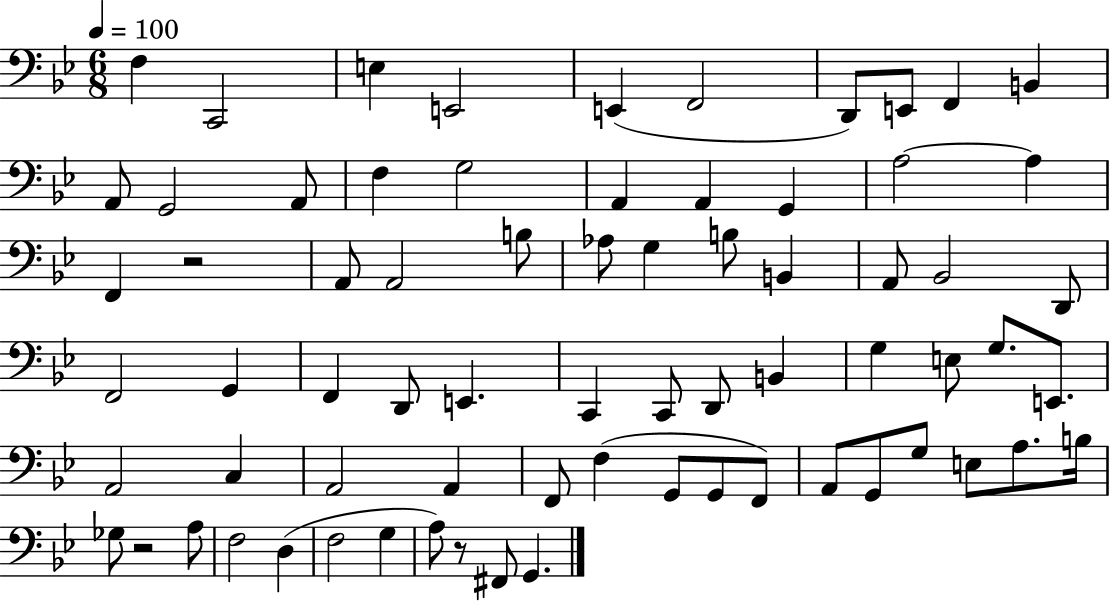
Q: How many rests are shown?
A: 3